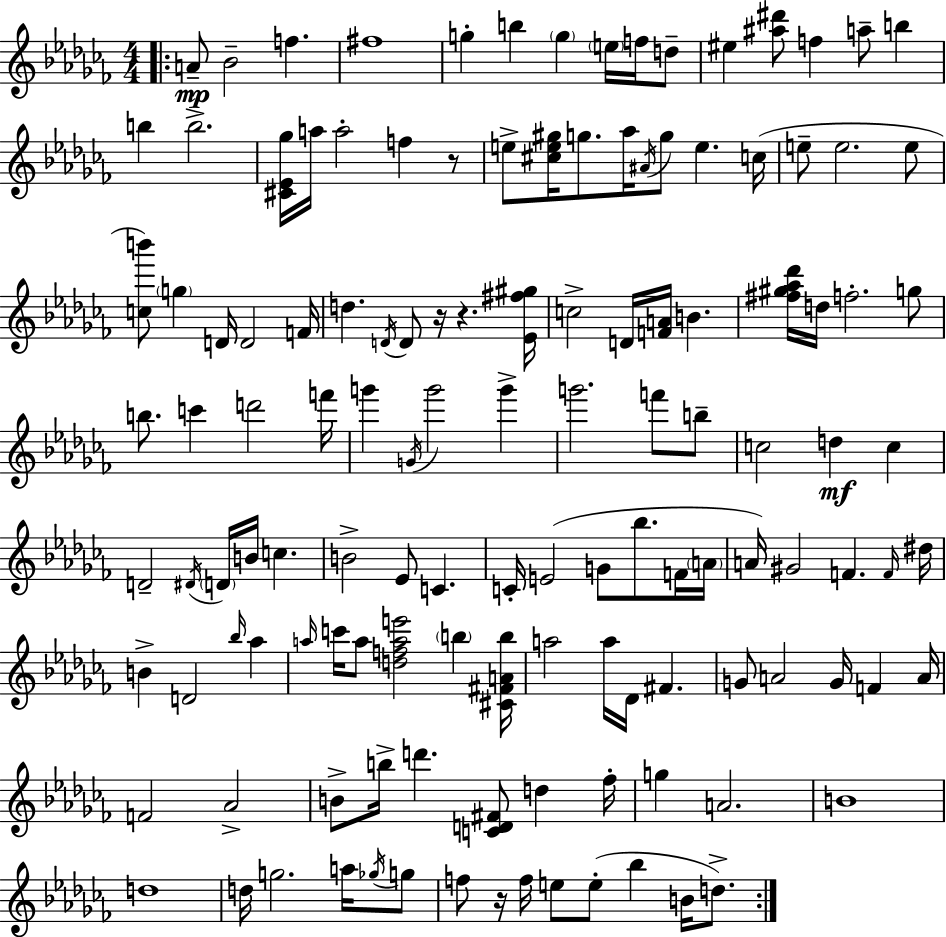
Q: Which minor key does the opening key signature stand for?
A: Ab minor